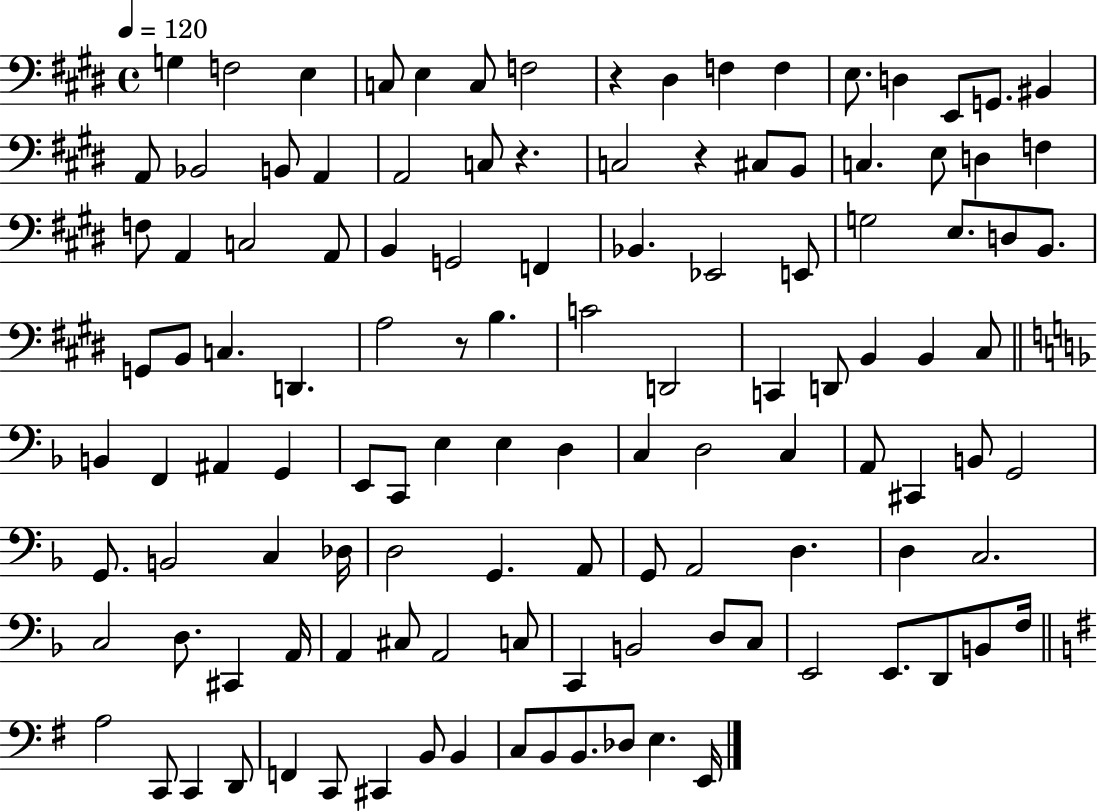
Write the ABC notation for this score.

X:1
T:
M:C
L:1/8
Q:1/4=120
K:E clef=bass
=G,2 =F,4 E,2 | =C, E,2 =C, =F,4 | z2 D,2 =F,2 =F,2 | E,3/2 =D,2 E,, =G,,3/2 ^B,,2 |
A,, _B,,4 =B,, A,,2 | A,,4 =C, z3 | =C,4 z2 ^C, B,, | =C,3 E, =D,2 =F,2 |
=F, A,,2 =C,4 A,, | B,,2 =G,,4 =F,,2 | _B,,3 _E,,4 =E,, | =G,4 E,3/2 =D, B,,3/2 |
=G,, B,, =C,3 =D,,3 | A,4 z B,3 | =C4 =D,,4 | =C,,2 =D,, B,,2 B,,2 ^C, ||
K:F clef=bass
=B,,2 F,,2 ^A,,2 G,,2 | E,, C,, E,2 E,2 D,2 | C,2 D,4 C,2 | A,, ^C,,2 =B,, G,,4 |
G,,3/2 =B,,4 C,2 _D,/2 | D,4 G,,3 A,, | G,, A,,4 D,3 | D,2 C,6 |
C,4 D,3/2 ^C,,2 A,,/2 | A,,2 ^C, A,,4 =C, | C,,2 =B,,4 D, C, | E,,4 E,,3/2 D,, =B,, F,/2 ||
K:G clef=bass
A,4 C,, C,,2 D,, | =F,,2 C,, ^C,,2 B,, B,,2 | C, B,, B,,3/2 _D, E,3 E,,/2 |]